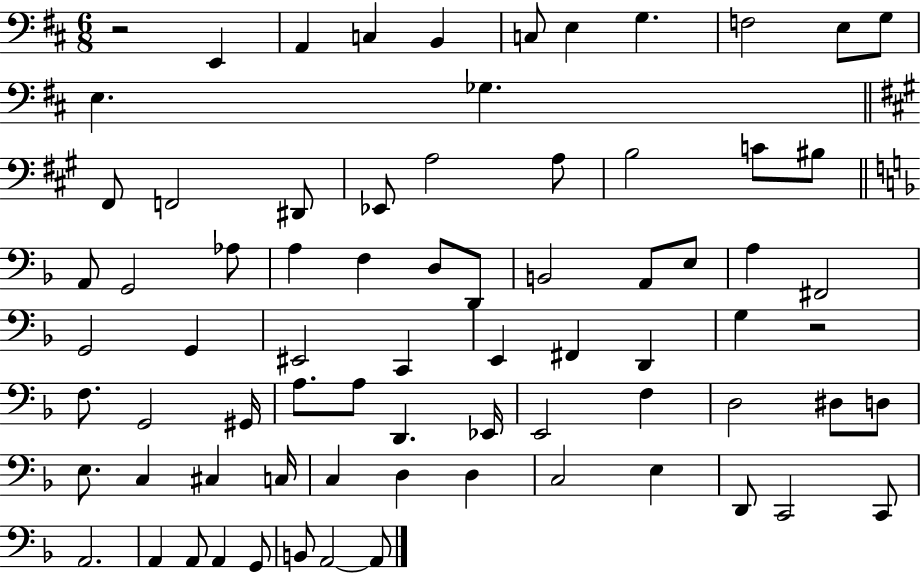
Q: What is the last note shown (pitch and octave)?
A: A2